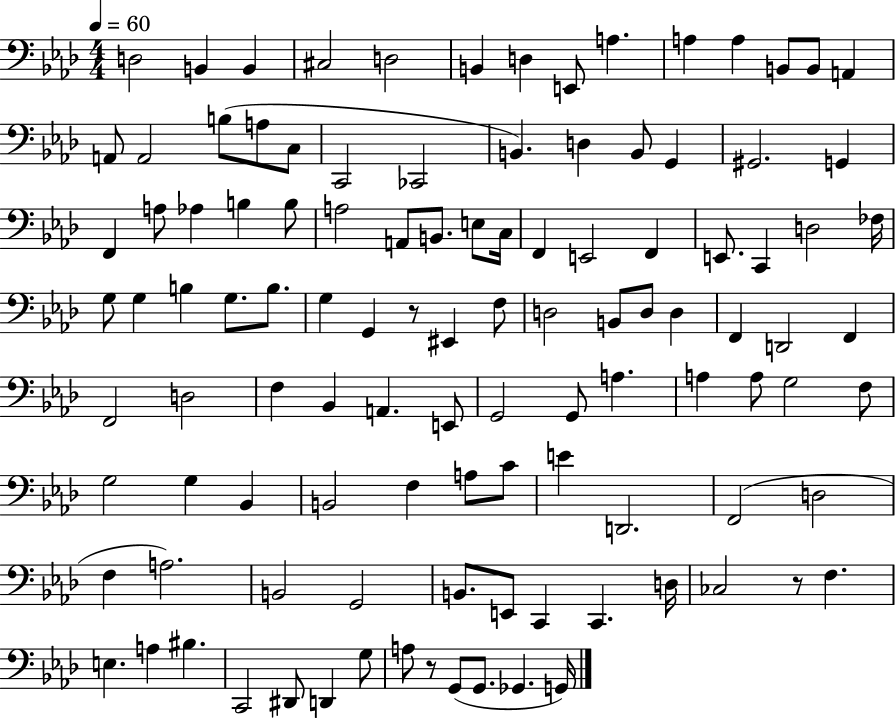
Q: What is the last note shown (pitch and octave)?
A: G2